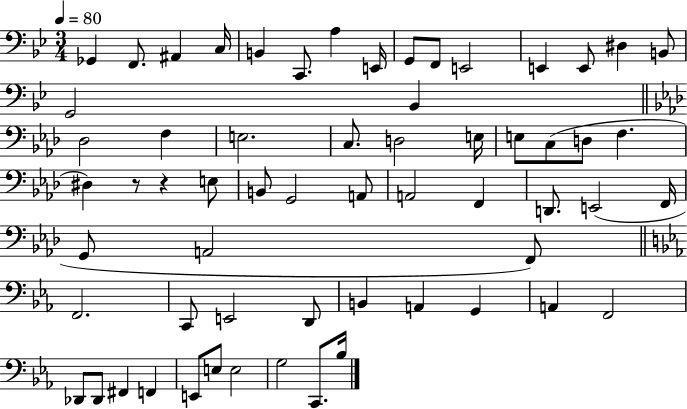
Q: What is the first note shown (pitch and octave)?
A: Gb2